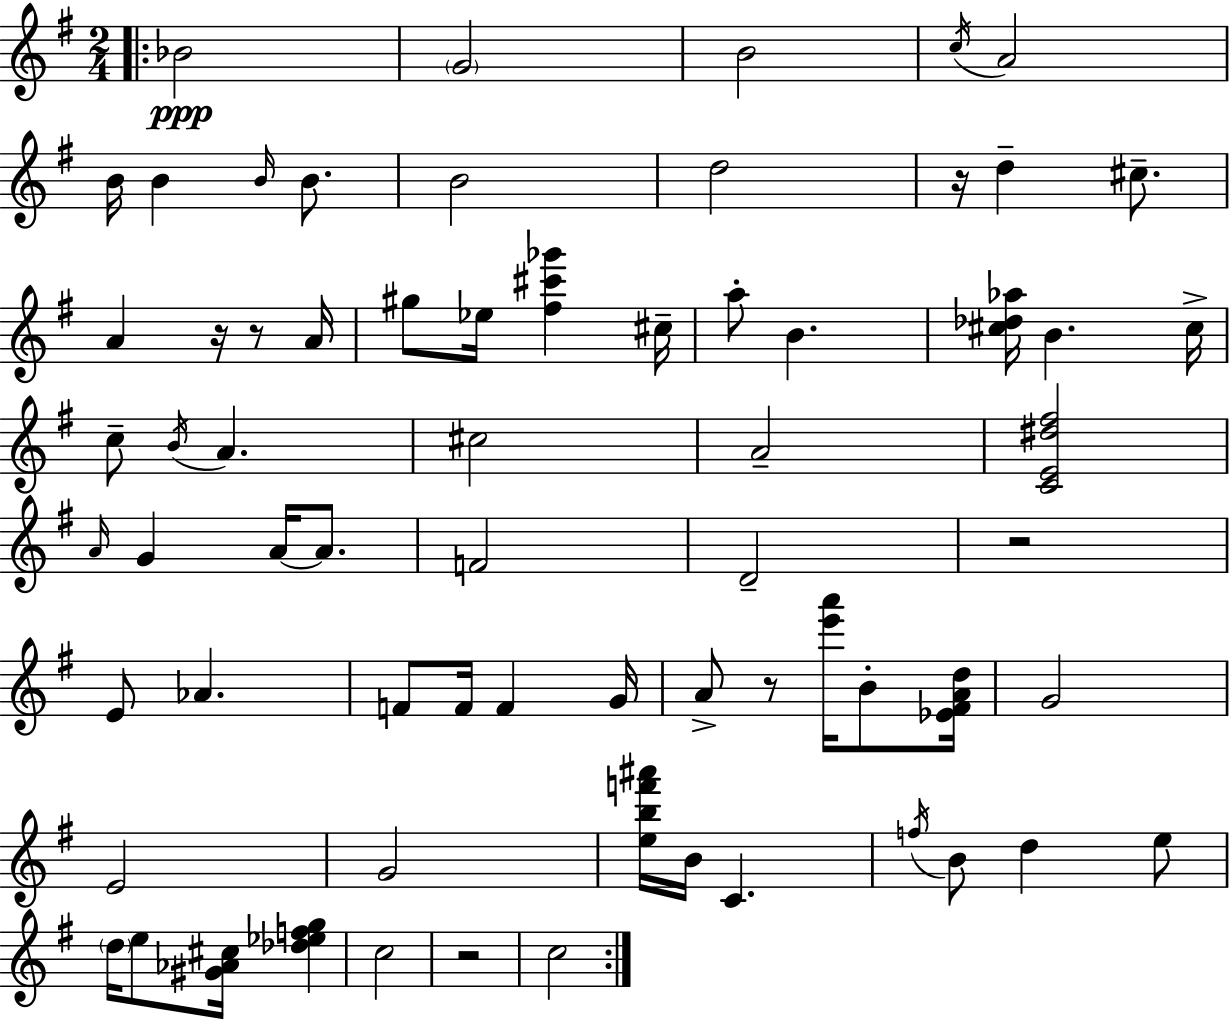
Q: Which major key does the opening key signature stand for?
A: G major